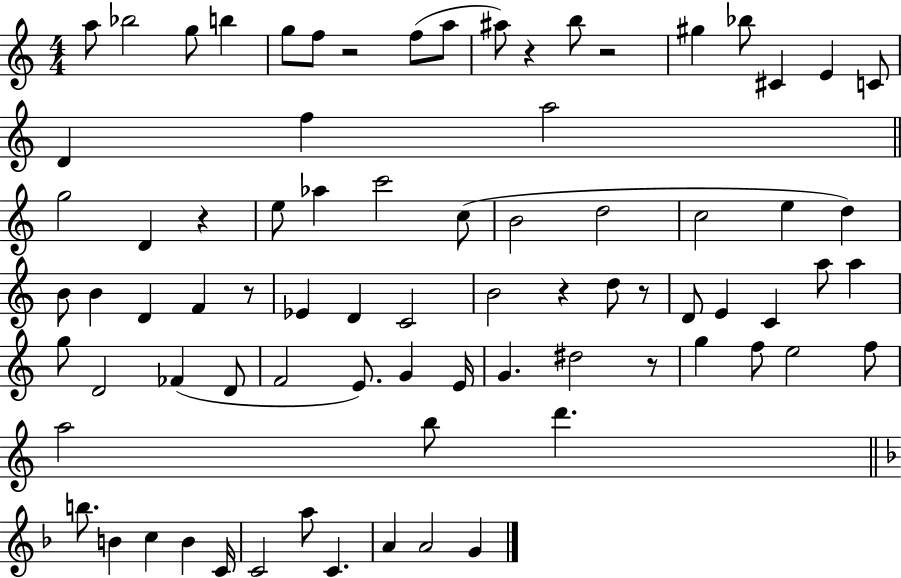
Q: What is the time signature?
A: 4/4